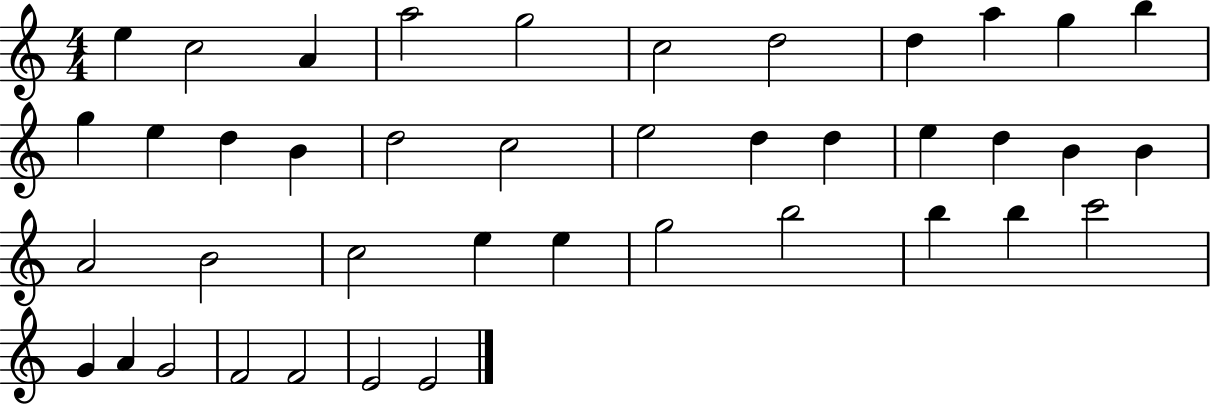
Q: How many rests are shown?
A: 0